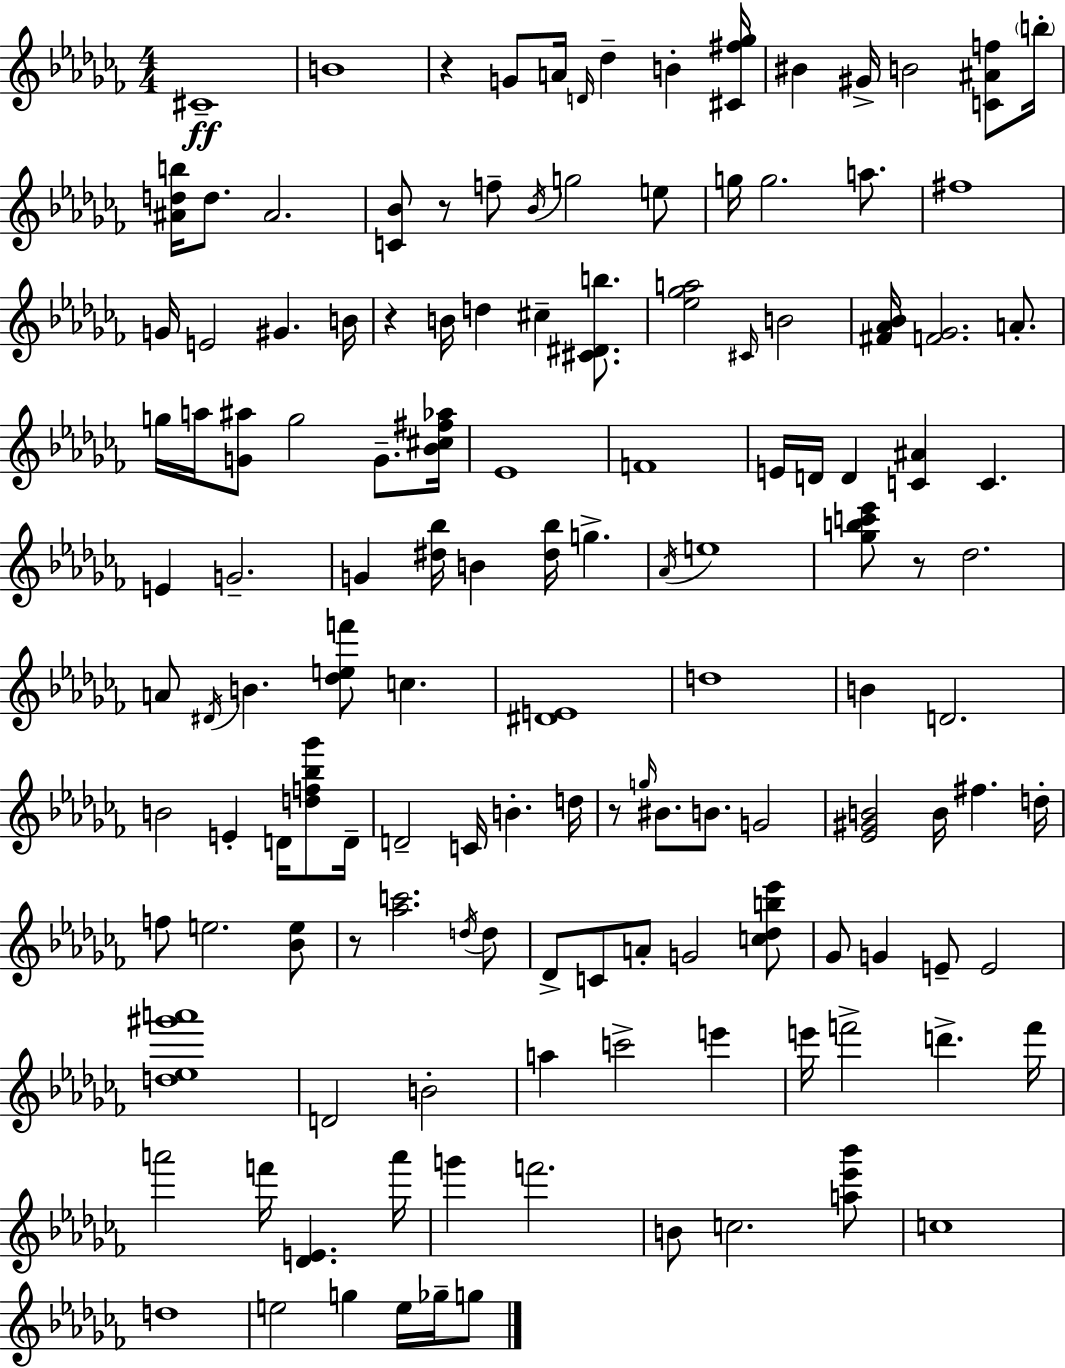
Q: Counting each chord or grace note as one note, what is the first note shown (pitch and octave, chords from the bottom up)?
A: C#4